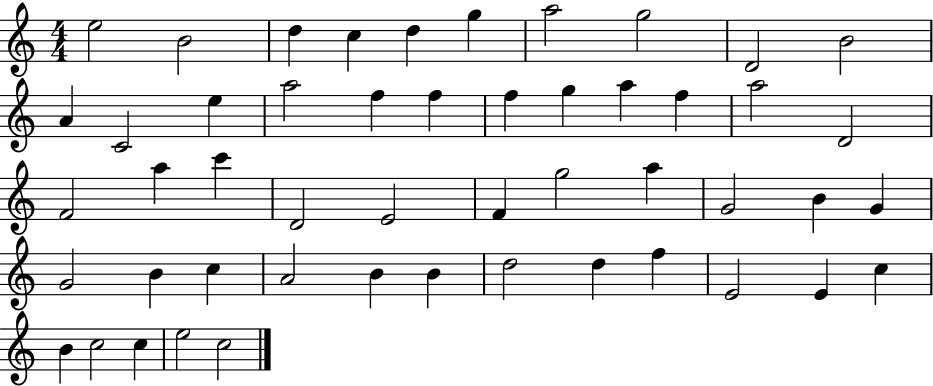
X:1
T:
M:4/4
L:1/8
K:C
e4 B4 | d2 c2 d2 g2 | a4 g4 | D4 B4 |
A2 C4 e2 | a4 f2 f2 | f2 g2 a2 f2 | a4 D4 |
F4 a2 c'2 | D4 E4 | F2 g4 a2 | G4 B2 G2 |
G4 B2 c2 | A4 B2 B2 | d4 d2 f2 | E4 E2 c2 |
B2 c4 c2 | e4 c4 |]